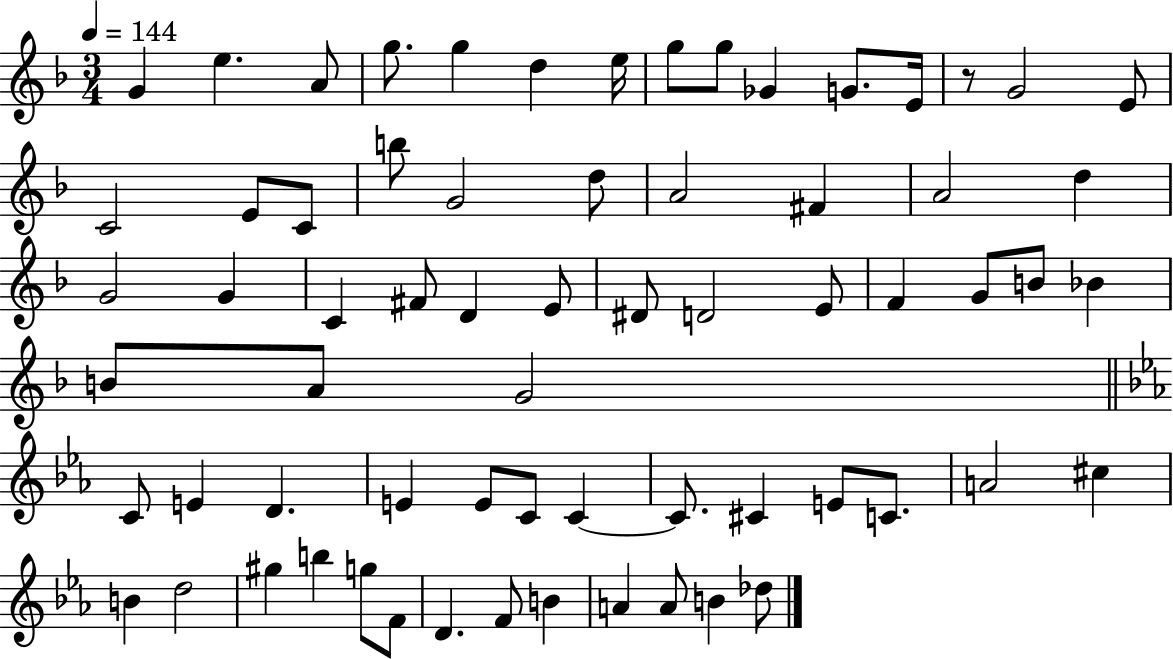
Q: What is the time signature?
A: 3/4